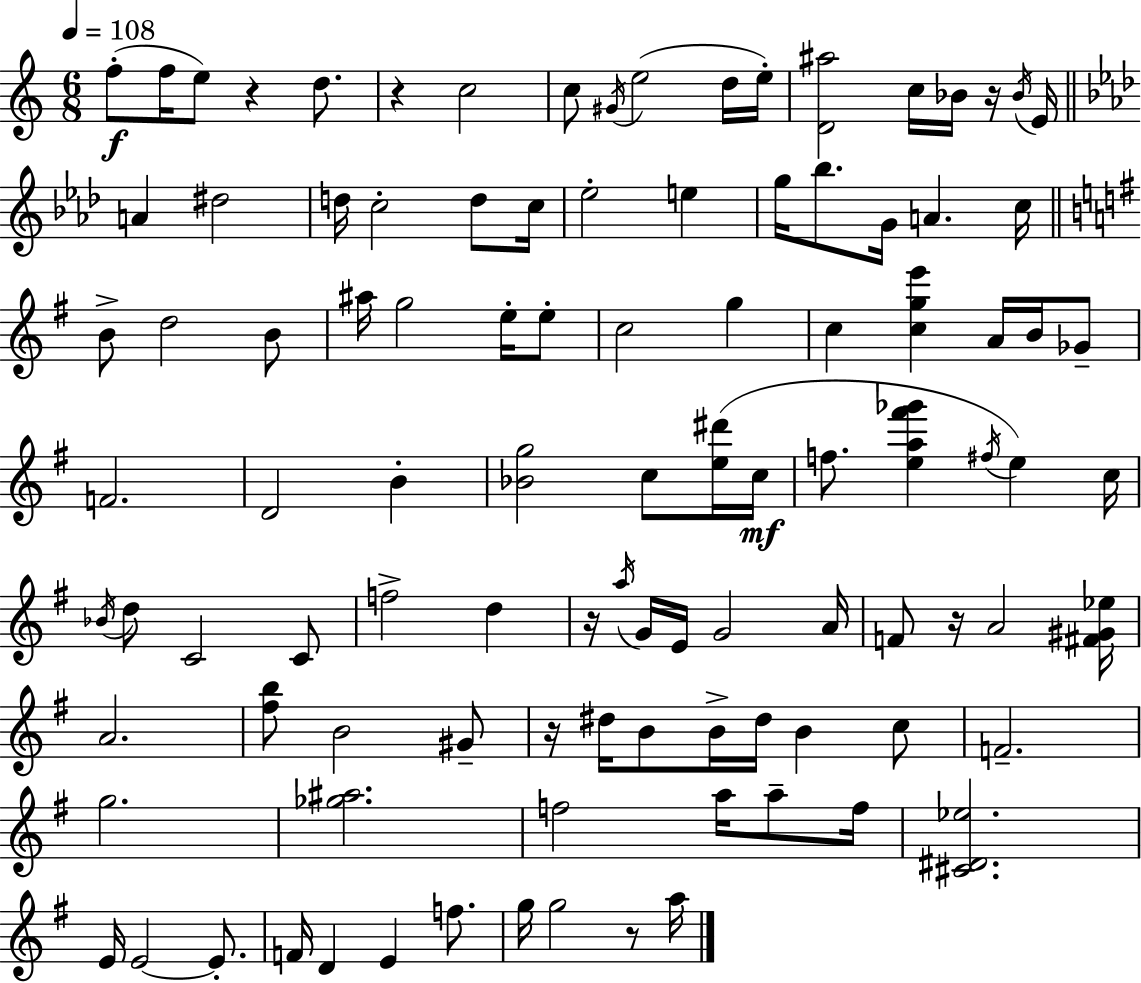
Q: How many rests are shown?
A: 7